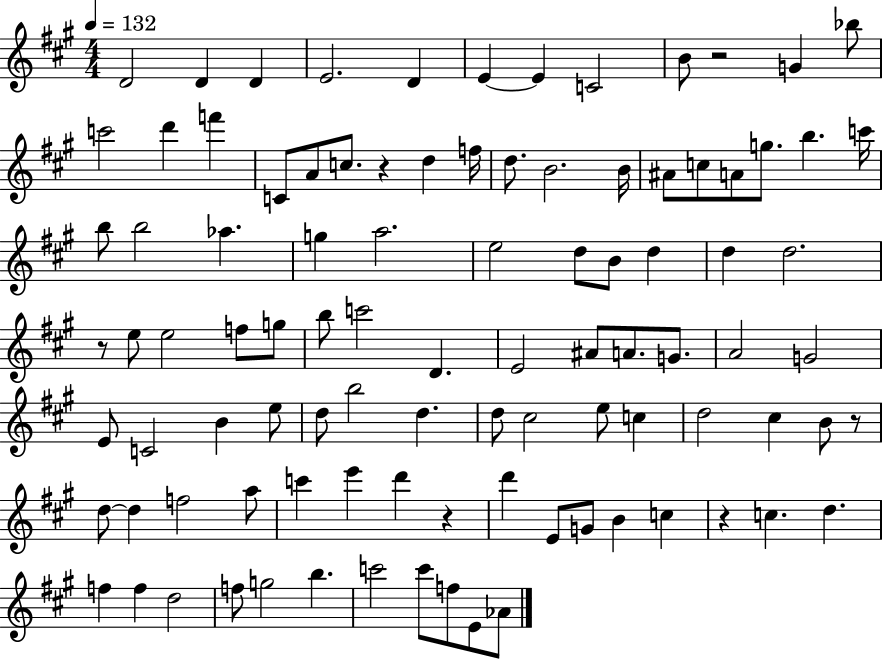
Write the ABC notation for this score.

X:1
T:
M:4/4
L:1/8
Q:1/4=132
K:A
D4 D2 D2 | E6 D2 | E2- E2 =C4 | B z4 =G2 _b |
=c'4 d'2 =f'2 | =C A =c3/2 z2 d2 =f/2 | d3/2 B6 B/2 | ^A =c =A =g3/2 b3 =c'/2 |
b b4 _a3 | =g2 a6 | e4 d B d2 | d2 d6 |
z e e4 =f =g | b =c'4 D3 | E4 ^A =A3/2 =G3/2 | A4 =G4 |
E =C4 B2 e | d b4 d3 | d c4 e =c2 | d4 c2 B z |
d- d2 =f4 a | =c'2 e'2 d'2 z2 | d'2 E =G B2 =c2 | z2 =c3 d3 |
=f2 =f2 d4 | =f =g4 b3 | =c'4 =c' =f E _A |]